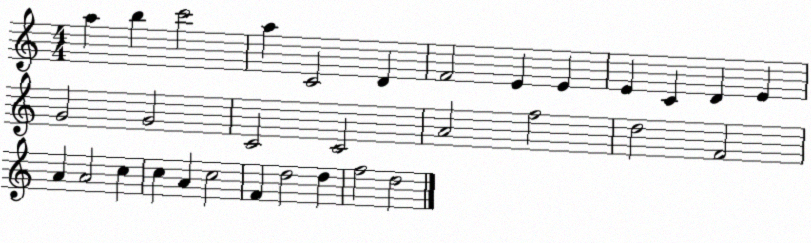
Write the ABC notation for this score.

X:1
T:
M:4/4
L:1/8
K:C
a2 b2 c'4 | a2 C4 D2 | F4 E2 E2 | E2 C2 D2 E2 |
G4 G4 | C4 C4 | A4 f4 | d4 F4 |
A2 A4 c2 | c2 A2 c4 | F2 d4 d2 | f4 d4 |]